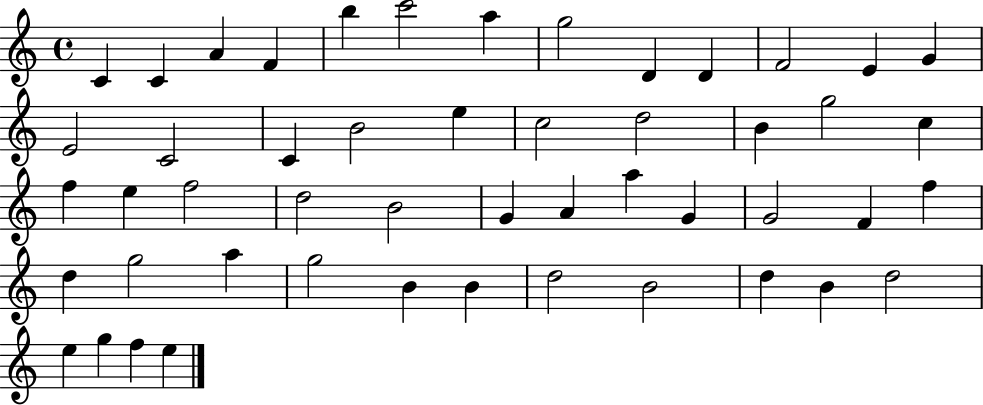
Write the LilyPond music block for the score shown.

{
  \clef treble
  \time 4/4
  \defaultTimeSignature
  \key c \major
  c'4 c'4 a'4 f'4 | b''4 c'''2 a''4 | g''2 d'4 d'4 | f'2 e'4 g'4 | \break e'2 c'2 | c'4 b'2 e''4 | c''2 d''2 | b'4 g''2 c''4 | \break f''4 e''4 f''2 | d''2 b'2 | g'4 a'4 a''4 g'4 | g'2 f'4 f''4 | \break d''4 g''2 a''4 | g''2 b'4 b'4 | d''2 b'2 | d''4 b'4 d''2 | \break e''4 g''4 f''4 e''4 | \bar "|."
}